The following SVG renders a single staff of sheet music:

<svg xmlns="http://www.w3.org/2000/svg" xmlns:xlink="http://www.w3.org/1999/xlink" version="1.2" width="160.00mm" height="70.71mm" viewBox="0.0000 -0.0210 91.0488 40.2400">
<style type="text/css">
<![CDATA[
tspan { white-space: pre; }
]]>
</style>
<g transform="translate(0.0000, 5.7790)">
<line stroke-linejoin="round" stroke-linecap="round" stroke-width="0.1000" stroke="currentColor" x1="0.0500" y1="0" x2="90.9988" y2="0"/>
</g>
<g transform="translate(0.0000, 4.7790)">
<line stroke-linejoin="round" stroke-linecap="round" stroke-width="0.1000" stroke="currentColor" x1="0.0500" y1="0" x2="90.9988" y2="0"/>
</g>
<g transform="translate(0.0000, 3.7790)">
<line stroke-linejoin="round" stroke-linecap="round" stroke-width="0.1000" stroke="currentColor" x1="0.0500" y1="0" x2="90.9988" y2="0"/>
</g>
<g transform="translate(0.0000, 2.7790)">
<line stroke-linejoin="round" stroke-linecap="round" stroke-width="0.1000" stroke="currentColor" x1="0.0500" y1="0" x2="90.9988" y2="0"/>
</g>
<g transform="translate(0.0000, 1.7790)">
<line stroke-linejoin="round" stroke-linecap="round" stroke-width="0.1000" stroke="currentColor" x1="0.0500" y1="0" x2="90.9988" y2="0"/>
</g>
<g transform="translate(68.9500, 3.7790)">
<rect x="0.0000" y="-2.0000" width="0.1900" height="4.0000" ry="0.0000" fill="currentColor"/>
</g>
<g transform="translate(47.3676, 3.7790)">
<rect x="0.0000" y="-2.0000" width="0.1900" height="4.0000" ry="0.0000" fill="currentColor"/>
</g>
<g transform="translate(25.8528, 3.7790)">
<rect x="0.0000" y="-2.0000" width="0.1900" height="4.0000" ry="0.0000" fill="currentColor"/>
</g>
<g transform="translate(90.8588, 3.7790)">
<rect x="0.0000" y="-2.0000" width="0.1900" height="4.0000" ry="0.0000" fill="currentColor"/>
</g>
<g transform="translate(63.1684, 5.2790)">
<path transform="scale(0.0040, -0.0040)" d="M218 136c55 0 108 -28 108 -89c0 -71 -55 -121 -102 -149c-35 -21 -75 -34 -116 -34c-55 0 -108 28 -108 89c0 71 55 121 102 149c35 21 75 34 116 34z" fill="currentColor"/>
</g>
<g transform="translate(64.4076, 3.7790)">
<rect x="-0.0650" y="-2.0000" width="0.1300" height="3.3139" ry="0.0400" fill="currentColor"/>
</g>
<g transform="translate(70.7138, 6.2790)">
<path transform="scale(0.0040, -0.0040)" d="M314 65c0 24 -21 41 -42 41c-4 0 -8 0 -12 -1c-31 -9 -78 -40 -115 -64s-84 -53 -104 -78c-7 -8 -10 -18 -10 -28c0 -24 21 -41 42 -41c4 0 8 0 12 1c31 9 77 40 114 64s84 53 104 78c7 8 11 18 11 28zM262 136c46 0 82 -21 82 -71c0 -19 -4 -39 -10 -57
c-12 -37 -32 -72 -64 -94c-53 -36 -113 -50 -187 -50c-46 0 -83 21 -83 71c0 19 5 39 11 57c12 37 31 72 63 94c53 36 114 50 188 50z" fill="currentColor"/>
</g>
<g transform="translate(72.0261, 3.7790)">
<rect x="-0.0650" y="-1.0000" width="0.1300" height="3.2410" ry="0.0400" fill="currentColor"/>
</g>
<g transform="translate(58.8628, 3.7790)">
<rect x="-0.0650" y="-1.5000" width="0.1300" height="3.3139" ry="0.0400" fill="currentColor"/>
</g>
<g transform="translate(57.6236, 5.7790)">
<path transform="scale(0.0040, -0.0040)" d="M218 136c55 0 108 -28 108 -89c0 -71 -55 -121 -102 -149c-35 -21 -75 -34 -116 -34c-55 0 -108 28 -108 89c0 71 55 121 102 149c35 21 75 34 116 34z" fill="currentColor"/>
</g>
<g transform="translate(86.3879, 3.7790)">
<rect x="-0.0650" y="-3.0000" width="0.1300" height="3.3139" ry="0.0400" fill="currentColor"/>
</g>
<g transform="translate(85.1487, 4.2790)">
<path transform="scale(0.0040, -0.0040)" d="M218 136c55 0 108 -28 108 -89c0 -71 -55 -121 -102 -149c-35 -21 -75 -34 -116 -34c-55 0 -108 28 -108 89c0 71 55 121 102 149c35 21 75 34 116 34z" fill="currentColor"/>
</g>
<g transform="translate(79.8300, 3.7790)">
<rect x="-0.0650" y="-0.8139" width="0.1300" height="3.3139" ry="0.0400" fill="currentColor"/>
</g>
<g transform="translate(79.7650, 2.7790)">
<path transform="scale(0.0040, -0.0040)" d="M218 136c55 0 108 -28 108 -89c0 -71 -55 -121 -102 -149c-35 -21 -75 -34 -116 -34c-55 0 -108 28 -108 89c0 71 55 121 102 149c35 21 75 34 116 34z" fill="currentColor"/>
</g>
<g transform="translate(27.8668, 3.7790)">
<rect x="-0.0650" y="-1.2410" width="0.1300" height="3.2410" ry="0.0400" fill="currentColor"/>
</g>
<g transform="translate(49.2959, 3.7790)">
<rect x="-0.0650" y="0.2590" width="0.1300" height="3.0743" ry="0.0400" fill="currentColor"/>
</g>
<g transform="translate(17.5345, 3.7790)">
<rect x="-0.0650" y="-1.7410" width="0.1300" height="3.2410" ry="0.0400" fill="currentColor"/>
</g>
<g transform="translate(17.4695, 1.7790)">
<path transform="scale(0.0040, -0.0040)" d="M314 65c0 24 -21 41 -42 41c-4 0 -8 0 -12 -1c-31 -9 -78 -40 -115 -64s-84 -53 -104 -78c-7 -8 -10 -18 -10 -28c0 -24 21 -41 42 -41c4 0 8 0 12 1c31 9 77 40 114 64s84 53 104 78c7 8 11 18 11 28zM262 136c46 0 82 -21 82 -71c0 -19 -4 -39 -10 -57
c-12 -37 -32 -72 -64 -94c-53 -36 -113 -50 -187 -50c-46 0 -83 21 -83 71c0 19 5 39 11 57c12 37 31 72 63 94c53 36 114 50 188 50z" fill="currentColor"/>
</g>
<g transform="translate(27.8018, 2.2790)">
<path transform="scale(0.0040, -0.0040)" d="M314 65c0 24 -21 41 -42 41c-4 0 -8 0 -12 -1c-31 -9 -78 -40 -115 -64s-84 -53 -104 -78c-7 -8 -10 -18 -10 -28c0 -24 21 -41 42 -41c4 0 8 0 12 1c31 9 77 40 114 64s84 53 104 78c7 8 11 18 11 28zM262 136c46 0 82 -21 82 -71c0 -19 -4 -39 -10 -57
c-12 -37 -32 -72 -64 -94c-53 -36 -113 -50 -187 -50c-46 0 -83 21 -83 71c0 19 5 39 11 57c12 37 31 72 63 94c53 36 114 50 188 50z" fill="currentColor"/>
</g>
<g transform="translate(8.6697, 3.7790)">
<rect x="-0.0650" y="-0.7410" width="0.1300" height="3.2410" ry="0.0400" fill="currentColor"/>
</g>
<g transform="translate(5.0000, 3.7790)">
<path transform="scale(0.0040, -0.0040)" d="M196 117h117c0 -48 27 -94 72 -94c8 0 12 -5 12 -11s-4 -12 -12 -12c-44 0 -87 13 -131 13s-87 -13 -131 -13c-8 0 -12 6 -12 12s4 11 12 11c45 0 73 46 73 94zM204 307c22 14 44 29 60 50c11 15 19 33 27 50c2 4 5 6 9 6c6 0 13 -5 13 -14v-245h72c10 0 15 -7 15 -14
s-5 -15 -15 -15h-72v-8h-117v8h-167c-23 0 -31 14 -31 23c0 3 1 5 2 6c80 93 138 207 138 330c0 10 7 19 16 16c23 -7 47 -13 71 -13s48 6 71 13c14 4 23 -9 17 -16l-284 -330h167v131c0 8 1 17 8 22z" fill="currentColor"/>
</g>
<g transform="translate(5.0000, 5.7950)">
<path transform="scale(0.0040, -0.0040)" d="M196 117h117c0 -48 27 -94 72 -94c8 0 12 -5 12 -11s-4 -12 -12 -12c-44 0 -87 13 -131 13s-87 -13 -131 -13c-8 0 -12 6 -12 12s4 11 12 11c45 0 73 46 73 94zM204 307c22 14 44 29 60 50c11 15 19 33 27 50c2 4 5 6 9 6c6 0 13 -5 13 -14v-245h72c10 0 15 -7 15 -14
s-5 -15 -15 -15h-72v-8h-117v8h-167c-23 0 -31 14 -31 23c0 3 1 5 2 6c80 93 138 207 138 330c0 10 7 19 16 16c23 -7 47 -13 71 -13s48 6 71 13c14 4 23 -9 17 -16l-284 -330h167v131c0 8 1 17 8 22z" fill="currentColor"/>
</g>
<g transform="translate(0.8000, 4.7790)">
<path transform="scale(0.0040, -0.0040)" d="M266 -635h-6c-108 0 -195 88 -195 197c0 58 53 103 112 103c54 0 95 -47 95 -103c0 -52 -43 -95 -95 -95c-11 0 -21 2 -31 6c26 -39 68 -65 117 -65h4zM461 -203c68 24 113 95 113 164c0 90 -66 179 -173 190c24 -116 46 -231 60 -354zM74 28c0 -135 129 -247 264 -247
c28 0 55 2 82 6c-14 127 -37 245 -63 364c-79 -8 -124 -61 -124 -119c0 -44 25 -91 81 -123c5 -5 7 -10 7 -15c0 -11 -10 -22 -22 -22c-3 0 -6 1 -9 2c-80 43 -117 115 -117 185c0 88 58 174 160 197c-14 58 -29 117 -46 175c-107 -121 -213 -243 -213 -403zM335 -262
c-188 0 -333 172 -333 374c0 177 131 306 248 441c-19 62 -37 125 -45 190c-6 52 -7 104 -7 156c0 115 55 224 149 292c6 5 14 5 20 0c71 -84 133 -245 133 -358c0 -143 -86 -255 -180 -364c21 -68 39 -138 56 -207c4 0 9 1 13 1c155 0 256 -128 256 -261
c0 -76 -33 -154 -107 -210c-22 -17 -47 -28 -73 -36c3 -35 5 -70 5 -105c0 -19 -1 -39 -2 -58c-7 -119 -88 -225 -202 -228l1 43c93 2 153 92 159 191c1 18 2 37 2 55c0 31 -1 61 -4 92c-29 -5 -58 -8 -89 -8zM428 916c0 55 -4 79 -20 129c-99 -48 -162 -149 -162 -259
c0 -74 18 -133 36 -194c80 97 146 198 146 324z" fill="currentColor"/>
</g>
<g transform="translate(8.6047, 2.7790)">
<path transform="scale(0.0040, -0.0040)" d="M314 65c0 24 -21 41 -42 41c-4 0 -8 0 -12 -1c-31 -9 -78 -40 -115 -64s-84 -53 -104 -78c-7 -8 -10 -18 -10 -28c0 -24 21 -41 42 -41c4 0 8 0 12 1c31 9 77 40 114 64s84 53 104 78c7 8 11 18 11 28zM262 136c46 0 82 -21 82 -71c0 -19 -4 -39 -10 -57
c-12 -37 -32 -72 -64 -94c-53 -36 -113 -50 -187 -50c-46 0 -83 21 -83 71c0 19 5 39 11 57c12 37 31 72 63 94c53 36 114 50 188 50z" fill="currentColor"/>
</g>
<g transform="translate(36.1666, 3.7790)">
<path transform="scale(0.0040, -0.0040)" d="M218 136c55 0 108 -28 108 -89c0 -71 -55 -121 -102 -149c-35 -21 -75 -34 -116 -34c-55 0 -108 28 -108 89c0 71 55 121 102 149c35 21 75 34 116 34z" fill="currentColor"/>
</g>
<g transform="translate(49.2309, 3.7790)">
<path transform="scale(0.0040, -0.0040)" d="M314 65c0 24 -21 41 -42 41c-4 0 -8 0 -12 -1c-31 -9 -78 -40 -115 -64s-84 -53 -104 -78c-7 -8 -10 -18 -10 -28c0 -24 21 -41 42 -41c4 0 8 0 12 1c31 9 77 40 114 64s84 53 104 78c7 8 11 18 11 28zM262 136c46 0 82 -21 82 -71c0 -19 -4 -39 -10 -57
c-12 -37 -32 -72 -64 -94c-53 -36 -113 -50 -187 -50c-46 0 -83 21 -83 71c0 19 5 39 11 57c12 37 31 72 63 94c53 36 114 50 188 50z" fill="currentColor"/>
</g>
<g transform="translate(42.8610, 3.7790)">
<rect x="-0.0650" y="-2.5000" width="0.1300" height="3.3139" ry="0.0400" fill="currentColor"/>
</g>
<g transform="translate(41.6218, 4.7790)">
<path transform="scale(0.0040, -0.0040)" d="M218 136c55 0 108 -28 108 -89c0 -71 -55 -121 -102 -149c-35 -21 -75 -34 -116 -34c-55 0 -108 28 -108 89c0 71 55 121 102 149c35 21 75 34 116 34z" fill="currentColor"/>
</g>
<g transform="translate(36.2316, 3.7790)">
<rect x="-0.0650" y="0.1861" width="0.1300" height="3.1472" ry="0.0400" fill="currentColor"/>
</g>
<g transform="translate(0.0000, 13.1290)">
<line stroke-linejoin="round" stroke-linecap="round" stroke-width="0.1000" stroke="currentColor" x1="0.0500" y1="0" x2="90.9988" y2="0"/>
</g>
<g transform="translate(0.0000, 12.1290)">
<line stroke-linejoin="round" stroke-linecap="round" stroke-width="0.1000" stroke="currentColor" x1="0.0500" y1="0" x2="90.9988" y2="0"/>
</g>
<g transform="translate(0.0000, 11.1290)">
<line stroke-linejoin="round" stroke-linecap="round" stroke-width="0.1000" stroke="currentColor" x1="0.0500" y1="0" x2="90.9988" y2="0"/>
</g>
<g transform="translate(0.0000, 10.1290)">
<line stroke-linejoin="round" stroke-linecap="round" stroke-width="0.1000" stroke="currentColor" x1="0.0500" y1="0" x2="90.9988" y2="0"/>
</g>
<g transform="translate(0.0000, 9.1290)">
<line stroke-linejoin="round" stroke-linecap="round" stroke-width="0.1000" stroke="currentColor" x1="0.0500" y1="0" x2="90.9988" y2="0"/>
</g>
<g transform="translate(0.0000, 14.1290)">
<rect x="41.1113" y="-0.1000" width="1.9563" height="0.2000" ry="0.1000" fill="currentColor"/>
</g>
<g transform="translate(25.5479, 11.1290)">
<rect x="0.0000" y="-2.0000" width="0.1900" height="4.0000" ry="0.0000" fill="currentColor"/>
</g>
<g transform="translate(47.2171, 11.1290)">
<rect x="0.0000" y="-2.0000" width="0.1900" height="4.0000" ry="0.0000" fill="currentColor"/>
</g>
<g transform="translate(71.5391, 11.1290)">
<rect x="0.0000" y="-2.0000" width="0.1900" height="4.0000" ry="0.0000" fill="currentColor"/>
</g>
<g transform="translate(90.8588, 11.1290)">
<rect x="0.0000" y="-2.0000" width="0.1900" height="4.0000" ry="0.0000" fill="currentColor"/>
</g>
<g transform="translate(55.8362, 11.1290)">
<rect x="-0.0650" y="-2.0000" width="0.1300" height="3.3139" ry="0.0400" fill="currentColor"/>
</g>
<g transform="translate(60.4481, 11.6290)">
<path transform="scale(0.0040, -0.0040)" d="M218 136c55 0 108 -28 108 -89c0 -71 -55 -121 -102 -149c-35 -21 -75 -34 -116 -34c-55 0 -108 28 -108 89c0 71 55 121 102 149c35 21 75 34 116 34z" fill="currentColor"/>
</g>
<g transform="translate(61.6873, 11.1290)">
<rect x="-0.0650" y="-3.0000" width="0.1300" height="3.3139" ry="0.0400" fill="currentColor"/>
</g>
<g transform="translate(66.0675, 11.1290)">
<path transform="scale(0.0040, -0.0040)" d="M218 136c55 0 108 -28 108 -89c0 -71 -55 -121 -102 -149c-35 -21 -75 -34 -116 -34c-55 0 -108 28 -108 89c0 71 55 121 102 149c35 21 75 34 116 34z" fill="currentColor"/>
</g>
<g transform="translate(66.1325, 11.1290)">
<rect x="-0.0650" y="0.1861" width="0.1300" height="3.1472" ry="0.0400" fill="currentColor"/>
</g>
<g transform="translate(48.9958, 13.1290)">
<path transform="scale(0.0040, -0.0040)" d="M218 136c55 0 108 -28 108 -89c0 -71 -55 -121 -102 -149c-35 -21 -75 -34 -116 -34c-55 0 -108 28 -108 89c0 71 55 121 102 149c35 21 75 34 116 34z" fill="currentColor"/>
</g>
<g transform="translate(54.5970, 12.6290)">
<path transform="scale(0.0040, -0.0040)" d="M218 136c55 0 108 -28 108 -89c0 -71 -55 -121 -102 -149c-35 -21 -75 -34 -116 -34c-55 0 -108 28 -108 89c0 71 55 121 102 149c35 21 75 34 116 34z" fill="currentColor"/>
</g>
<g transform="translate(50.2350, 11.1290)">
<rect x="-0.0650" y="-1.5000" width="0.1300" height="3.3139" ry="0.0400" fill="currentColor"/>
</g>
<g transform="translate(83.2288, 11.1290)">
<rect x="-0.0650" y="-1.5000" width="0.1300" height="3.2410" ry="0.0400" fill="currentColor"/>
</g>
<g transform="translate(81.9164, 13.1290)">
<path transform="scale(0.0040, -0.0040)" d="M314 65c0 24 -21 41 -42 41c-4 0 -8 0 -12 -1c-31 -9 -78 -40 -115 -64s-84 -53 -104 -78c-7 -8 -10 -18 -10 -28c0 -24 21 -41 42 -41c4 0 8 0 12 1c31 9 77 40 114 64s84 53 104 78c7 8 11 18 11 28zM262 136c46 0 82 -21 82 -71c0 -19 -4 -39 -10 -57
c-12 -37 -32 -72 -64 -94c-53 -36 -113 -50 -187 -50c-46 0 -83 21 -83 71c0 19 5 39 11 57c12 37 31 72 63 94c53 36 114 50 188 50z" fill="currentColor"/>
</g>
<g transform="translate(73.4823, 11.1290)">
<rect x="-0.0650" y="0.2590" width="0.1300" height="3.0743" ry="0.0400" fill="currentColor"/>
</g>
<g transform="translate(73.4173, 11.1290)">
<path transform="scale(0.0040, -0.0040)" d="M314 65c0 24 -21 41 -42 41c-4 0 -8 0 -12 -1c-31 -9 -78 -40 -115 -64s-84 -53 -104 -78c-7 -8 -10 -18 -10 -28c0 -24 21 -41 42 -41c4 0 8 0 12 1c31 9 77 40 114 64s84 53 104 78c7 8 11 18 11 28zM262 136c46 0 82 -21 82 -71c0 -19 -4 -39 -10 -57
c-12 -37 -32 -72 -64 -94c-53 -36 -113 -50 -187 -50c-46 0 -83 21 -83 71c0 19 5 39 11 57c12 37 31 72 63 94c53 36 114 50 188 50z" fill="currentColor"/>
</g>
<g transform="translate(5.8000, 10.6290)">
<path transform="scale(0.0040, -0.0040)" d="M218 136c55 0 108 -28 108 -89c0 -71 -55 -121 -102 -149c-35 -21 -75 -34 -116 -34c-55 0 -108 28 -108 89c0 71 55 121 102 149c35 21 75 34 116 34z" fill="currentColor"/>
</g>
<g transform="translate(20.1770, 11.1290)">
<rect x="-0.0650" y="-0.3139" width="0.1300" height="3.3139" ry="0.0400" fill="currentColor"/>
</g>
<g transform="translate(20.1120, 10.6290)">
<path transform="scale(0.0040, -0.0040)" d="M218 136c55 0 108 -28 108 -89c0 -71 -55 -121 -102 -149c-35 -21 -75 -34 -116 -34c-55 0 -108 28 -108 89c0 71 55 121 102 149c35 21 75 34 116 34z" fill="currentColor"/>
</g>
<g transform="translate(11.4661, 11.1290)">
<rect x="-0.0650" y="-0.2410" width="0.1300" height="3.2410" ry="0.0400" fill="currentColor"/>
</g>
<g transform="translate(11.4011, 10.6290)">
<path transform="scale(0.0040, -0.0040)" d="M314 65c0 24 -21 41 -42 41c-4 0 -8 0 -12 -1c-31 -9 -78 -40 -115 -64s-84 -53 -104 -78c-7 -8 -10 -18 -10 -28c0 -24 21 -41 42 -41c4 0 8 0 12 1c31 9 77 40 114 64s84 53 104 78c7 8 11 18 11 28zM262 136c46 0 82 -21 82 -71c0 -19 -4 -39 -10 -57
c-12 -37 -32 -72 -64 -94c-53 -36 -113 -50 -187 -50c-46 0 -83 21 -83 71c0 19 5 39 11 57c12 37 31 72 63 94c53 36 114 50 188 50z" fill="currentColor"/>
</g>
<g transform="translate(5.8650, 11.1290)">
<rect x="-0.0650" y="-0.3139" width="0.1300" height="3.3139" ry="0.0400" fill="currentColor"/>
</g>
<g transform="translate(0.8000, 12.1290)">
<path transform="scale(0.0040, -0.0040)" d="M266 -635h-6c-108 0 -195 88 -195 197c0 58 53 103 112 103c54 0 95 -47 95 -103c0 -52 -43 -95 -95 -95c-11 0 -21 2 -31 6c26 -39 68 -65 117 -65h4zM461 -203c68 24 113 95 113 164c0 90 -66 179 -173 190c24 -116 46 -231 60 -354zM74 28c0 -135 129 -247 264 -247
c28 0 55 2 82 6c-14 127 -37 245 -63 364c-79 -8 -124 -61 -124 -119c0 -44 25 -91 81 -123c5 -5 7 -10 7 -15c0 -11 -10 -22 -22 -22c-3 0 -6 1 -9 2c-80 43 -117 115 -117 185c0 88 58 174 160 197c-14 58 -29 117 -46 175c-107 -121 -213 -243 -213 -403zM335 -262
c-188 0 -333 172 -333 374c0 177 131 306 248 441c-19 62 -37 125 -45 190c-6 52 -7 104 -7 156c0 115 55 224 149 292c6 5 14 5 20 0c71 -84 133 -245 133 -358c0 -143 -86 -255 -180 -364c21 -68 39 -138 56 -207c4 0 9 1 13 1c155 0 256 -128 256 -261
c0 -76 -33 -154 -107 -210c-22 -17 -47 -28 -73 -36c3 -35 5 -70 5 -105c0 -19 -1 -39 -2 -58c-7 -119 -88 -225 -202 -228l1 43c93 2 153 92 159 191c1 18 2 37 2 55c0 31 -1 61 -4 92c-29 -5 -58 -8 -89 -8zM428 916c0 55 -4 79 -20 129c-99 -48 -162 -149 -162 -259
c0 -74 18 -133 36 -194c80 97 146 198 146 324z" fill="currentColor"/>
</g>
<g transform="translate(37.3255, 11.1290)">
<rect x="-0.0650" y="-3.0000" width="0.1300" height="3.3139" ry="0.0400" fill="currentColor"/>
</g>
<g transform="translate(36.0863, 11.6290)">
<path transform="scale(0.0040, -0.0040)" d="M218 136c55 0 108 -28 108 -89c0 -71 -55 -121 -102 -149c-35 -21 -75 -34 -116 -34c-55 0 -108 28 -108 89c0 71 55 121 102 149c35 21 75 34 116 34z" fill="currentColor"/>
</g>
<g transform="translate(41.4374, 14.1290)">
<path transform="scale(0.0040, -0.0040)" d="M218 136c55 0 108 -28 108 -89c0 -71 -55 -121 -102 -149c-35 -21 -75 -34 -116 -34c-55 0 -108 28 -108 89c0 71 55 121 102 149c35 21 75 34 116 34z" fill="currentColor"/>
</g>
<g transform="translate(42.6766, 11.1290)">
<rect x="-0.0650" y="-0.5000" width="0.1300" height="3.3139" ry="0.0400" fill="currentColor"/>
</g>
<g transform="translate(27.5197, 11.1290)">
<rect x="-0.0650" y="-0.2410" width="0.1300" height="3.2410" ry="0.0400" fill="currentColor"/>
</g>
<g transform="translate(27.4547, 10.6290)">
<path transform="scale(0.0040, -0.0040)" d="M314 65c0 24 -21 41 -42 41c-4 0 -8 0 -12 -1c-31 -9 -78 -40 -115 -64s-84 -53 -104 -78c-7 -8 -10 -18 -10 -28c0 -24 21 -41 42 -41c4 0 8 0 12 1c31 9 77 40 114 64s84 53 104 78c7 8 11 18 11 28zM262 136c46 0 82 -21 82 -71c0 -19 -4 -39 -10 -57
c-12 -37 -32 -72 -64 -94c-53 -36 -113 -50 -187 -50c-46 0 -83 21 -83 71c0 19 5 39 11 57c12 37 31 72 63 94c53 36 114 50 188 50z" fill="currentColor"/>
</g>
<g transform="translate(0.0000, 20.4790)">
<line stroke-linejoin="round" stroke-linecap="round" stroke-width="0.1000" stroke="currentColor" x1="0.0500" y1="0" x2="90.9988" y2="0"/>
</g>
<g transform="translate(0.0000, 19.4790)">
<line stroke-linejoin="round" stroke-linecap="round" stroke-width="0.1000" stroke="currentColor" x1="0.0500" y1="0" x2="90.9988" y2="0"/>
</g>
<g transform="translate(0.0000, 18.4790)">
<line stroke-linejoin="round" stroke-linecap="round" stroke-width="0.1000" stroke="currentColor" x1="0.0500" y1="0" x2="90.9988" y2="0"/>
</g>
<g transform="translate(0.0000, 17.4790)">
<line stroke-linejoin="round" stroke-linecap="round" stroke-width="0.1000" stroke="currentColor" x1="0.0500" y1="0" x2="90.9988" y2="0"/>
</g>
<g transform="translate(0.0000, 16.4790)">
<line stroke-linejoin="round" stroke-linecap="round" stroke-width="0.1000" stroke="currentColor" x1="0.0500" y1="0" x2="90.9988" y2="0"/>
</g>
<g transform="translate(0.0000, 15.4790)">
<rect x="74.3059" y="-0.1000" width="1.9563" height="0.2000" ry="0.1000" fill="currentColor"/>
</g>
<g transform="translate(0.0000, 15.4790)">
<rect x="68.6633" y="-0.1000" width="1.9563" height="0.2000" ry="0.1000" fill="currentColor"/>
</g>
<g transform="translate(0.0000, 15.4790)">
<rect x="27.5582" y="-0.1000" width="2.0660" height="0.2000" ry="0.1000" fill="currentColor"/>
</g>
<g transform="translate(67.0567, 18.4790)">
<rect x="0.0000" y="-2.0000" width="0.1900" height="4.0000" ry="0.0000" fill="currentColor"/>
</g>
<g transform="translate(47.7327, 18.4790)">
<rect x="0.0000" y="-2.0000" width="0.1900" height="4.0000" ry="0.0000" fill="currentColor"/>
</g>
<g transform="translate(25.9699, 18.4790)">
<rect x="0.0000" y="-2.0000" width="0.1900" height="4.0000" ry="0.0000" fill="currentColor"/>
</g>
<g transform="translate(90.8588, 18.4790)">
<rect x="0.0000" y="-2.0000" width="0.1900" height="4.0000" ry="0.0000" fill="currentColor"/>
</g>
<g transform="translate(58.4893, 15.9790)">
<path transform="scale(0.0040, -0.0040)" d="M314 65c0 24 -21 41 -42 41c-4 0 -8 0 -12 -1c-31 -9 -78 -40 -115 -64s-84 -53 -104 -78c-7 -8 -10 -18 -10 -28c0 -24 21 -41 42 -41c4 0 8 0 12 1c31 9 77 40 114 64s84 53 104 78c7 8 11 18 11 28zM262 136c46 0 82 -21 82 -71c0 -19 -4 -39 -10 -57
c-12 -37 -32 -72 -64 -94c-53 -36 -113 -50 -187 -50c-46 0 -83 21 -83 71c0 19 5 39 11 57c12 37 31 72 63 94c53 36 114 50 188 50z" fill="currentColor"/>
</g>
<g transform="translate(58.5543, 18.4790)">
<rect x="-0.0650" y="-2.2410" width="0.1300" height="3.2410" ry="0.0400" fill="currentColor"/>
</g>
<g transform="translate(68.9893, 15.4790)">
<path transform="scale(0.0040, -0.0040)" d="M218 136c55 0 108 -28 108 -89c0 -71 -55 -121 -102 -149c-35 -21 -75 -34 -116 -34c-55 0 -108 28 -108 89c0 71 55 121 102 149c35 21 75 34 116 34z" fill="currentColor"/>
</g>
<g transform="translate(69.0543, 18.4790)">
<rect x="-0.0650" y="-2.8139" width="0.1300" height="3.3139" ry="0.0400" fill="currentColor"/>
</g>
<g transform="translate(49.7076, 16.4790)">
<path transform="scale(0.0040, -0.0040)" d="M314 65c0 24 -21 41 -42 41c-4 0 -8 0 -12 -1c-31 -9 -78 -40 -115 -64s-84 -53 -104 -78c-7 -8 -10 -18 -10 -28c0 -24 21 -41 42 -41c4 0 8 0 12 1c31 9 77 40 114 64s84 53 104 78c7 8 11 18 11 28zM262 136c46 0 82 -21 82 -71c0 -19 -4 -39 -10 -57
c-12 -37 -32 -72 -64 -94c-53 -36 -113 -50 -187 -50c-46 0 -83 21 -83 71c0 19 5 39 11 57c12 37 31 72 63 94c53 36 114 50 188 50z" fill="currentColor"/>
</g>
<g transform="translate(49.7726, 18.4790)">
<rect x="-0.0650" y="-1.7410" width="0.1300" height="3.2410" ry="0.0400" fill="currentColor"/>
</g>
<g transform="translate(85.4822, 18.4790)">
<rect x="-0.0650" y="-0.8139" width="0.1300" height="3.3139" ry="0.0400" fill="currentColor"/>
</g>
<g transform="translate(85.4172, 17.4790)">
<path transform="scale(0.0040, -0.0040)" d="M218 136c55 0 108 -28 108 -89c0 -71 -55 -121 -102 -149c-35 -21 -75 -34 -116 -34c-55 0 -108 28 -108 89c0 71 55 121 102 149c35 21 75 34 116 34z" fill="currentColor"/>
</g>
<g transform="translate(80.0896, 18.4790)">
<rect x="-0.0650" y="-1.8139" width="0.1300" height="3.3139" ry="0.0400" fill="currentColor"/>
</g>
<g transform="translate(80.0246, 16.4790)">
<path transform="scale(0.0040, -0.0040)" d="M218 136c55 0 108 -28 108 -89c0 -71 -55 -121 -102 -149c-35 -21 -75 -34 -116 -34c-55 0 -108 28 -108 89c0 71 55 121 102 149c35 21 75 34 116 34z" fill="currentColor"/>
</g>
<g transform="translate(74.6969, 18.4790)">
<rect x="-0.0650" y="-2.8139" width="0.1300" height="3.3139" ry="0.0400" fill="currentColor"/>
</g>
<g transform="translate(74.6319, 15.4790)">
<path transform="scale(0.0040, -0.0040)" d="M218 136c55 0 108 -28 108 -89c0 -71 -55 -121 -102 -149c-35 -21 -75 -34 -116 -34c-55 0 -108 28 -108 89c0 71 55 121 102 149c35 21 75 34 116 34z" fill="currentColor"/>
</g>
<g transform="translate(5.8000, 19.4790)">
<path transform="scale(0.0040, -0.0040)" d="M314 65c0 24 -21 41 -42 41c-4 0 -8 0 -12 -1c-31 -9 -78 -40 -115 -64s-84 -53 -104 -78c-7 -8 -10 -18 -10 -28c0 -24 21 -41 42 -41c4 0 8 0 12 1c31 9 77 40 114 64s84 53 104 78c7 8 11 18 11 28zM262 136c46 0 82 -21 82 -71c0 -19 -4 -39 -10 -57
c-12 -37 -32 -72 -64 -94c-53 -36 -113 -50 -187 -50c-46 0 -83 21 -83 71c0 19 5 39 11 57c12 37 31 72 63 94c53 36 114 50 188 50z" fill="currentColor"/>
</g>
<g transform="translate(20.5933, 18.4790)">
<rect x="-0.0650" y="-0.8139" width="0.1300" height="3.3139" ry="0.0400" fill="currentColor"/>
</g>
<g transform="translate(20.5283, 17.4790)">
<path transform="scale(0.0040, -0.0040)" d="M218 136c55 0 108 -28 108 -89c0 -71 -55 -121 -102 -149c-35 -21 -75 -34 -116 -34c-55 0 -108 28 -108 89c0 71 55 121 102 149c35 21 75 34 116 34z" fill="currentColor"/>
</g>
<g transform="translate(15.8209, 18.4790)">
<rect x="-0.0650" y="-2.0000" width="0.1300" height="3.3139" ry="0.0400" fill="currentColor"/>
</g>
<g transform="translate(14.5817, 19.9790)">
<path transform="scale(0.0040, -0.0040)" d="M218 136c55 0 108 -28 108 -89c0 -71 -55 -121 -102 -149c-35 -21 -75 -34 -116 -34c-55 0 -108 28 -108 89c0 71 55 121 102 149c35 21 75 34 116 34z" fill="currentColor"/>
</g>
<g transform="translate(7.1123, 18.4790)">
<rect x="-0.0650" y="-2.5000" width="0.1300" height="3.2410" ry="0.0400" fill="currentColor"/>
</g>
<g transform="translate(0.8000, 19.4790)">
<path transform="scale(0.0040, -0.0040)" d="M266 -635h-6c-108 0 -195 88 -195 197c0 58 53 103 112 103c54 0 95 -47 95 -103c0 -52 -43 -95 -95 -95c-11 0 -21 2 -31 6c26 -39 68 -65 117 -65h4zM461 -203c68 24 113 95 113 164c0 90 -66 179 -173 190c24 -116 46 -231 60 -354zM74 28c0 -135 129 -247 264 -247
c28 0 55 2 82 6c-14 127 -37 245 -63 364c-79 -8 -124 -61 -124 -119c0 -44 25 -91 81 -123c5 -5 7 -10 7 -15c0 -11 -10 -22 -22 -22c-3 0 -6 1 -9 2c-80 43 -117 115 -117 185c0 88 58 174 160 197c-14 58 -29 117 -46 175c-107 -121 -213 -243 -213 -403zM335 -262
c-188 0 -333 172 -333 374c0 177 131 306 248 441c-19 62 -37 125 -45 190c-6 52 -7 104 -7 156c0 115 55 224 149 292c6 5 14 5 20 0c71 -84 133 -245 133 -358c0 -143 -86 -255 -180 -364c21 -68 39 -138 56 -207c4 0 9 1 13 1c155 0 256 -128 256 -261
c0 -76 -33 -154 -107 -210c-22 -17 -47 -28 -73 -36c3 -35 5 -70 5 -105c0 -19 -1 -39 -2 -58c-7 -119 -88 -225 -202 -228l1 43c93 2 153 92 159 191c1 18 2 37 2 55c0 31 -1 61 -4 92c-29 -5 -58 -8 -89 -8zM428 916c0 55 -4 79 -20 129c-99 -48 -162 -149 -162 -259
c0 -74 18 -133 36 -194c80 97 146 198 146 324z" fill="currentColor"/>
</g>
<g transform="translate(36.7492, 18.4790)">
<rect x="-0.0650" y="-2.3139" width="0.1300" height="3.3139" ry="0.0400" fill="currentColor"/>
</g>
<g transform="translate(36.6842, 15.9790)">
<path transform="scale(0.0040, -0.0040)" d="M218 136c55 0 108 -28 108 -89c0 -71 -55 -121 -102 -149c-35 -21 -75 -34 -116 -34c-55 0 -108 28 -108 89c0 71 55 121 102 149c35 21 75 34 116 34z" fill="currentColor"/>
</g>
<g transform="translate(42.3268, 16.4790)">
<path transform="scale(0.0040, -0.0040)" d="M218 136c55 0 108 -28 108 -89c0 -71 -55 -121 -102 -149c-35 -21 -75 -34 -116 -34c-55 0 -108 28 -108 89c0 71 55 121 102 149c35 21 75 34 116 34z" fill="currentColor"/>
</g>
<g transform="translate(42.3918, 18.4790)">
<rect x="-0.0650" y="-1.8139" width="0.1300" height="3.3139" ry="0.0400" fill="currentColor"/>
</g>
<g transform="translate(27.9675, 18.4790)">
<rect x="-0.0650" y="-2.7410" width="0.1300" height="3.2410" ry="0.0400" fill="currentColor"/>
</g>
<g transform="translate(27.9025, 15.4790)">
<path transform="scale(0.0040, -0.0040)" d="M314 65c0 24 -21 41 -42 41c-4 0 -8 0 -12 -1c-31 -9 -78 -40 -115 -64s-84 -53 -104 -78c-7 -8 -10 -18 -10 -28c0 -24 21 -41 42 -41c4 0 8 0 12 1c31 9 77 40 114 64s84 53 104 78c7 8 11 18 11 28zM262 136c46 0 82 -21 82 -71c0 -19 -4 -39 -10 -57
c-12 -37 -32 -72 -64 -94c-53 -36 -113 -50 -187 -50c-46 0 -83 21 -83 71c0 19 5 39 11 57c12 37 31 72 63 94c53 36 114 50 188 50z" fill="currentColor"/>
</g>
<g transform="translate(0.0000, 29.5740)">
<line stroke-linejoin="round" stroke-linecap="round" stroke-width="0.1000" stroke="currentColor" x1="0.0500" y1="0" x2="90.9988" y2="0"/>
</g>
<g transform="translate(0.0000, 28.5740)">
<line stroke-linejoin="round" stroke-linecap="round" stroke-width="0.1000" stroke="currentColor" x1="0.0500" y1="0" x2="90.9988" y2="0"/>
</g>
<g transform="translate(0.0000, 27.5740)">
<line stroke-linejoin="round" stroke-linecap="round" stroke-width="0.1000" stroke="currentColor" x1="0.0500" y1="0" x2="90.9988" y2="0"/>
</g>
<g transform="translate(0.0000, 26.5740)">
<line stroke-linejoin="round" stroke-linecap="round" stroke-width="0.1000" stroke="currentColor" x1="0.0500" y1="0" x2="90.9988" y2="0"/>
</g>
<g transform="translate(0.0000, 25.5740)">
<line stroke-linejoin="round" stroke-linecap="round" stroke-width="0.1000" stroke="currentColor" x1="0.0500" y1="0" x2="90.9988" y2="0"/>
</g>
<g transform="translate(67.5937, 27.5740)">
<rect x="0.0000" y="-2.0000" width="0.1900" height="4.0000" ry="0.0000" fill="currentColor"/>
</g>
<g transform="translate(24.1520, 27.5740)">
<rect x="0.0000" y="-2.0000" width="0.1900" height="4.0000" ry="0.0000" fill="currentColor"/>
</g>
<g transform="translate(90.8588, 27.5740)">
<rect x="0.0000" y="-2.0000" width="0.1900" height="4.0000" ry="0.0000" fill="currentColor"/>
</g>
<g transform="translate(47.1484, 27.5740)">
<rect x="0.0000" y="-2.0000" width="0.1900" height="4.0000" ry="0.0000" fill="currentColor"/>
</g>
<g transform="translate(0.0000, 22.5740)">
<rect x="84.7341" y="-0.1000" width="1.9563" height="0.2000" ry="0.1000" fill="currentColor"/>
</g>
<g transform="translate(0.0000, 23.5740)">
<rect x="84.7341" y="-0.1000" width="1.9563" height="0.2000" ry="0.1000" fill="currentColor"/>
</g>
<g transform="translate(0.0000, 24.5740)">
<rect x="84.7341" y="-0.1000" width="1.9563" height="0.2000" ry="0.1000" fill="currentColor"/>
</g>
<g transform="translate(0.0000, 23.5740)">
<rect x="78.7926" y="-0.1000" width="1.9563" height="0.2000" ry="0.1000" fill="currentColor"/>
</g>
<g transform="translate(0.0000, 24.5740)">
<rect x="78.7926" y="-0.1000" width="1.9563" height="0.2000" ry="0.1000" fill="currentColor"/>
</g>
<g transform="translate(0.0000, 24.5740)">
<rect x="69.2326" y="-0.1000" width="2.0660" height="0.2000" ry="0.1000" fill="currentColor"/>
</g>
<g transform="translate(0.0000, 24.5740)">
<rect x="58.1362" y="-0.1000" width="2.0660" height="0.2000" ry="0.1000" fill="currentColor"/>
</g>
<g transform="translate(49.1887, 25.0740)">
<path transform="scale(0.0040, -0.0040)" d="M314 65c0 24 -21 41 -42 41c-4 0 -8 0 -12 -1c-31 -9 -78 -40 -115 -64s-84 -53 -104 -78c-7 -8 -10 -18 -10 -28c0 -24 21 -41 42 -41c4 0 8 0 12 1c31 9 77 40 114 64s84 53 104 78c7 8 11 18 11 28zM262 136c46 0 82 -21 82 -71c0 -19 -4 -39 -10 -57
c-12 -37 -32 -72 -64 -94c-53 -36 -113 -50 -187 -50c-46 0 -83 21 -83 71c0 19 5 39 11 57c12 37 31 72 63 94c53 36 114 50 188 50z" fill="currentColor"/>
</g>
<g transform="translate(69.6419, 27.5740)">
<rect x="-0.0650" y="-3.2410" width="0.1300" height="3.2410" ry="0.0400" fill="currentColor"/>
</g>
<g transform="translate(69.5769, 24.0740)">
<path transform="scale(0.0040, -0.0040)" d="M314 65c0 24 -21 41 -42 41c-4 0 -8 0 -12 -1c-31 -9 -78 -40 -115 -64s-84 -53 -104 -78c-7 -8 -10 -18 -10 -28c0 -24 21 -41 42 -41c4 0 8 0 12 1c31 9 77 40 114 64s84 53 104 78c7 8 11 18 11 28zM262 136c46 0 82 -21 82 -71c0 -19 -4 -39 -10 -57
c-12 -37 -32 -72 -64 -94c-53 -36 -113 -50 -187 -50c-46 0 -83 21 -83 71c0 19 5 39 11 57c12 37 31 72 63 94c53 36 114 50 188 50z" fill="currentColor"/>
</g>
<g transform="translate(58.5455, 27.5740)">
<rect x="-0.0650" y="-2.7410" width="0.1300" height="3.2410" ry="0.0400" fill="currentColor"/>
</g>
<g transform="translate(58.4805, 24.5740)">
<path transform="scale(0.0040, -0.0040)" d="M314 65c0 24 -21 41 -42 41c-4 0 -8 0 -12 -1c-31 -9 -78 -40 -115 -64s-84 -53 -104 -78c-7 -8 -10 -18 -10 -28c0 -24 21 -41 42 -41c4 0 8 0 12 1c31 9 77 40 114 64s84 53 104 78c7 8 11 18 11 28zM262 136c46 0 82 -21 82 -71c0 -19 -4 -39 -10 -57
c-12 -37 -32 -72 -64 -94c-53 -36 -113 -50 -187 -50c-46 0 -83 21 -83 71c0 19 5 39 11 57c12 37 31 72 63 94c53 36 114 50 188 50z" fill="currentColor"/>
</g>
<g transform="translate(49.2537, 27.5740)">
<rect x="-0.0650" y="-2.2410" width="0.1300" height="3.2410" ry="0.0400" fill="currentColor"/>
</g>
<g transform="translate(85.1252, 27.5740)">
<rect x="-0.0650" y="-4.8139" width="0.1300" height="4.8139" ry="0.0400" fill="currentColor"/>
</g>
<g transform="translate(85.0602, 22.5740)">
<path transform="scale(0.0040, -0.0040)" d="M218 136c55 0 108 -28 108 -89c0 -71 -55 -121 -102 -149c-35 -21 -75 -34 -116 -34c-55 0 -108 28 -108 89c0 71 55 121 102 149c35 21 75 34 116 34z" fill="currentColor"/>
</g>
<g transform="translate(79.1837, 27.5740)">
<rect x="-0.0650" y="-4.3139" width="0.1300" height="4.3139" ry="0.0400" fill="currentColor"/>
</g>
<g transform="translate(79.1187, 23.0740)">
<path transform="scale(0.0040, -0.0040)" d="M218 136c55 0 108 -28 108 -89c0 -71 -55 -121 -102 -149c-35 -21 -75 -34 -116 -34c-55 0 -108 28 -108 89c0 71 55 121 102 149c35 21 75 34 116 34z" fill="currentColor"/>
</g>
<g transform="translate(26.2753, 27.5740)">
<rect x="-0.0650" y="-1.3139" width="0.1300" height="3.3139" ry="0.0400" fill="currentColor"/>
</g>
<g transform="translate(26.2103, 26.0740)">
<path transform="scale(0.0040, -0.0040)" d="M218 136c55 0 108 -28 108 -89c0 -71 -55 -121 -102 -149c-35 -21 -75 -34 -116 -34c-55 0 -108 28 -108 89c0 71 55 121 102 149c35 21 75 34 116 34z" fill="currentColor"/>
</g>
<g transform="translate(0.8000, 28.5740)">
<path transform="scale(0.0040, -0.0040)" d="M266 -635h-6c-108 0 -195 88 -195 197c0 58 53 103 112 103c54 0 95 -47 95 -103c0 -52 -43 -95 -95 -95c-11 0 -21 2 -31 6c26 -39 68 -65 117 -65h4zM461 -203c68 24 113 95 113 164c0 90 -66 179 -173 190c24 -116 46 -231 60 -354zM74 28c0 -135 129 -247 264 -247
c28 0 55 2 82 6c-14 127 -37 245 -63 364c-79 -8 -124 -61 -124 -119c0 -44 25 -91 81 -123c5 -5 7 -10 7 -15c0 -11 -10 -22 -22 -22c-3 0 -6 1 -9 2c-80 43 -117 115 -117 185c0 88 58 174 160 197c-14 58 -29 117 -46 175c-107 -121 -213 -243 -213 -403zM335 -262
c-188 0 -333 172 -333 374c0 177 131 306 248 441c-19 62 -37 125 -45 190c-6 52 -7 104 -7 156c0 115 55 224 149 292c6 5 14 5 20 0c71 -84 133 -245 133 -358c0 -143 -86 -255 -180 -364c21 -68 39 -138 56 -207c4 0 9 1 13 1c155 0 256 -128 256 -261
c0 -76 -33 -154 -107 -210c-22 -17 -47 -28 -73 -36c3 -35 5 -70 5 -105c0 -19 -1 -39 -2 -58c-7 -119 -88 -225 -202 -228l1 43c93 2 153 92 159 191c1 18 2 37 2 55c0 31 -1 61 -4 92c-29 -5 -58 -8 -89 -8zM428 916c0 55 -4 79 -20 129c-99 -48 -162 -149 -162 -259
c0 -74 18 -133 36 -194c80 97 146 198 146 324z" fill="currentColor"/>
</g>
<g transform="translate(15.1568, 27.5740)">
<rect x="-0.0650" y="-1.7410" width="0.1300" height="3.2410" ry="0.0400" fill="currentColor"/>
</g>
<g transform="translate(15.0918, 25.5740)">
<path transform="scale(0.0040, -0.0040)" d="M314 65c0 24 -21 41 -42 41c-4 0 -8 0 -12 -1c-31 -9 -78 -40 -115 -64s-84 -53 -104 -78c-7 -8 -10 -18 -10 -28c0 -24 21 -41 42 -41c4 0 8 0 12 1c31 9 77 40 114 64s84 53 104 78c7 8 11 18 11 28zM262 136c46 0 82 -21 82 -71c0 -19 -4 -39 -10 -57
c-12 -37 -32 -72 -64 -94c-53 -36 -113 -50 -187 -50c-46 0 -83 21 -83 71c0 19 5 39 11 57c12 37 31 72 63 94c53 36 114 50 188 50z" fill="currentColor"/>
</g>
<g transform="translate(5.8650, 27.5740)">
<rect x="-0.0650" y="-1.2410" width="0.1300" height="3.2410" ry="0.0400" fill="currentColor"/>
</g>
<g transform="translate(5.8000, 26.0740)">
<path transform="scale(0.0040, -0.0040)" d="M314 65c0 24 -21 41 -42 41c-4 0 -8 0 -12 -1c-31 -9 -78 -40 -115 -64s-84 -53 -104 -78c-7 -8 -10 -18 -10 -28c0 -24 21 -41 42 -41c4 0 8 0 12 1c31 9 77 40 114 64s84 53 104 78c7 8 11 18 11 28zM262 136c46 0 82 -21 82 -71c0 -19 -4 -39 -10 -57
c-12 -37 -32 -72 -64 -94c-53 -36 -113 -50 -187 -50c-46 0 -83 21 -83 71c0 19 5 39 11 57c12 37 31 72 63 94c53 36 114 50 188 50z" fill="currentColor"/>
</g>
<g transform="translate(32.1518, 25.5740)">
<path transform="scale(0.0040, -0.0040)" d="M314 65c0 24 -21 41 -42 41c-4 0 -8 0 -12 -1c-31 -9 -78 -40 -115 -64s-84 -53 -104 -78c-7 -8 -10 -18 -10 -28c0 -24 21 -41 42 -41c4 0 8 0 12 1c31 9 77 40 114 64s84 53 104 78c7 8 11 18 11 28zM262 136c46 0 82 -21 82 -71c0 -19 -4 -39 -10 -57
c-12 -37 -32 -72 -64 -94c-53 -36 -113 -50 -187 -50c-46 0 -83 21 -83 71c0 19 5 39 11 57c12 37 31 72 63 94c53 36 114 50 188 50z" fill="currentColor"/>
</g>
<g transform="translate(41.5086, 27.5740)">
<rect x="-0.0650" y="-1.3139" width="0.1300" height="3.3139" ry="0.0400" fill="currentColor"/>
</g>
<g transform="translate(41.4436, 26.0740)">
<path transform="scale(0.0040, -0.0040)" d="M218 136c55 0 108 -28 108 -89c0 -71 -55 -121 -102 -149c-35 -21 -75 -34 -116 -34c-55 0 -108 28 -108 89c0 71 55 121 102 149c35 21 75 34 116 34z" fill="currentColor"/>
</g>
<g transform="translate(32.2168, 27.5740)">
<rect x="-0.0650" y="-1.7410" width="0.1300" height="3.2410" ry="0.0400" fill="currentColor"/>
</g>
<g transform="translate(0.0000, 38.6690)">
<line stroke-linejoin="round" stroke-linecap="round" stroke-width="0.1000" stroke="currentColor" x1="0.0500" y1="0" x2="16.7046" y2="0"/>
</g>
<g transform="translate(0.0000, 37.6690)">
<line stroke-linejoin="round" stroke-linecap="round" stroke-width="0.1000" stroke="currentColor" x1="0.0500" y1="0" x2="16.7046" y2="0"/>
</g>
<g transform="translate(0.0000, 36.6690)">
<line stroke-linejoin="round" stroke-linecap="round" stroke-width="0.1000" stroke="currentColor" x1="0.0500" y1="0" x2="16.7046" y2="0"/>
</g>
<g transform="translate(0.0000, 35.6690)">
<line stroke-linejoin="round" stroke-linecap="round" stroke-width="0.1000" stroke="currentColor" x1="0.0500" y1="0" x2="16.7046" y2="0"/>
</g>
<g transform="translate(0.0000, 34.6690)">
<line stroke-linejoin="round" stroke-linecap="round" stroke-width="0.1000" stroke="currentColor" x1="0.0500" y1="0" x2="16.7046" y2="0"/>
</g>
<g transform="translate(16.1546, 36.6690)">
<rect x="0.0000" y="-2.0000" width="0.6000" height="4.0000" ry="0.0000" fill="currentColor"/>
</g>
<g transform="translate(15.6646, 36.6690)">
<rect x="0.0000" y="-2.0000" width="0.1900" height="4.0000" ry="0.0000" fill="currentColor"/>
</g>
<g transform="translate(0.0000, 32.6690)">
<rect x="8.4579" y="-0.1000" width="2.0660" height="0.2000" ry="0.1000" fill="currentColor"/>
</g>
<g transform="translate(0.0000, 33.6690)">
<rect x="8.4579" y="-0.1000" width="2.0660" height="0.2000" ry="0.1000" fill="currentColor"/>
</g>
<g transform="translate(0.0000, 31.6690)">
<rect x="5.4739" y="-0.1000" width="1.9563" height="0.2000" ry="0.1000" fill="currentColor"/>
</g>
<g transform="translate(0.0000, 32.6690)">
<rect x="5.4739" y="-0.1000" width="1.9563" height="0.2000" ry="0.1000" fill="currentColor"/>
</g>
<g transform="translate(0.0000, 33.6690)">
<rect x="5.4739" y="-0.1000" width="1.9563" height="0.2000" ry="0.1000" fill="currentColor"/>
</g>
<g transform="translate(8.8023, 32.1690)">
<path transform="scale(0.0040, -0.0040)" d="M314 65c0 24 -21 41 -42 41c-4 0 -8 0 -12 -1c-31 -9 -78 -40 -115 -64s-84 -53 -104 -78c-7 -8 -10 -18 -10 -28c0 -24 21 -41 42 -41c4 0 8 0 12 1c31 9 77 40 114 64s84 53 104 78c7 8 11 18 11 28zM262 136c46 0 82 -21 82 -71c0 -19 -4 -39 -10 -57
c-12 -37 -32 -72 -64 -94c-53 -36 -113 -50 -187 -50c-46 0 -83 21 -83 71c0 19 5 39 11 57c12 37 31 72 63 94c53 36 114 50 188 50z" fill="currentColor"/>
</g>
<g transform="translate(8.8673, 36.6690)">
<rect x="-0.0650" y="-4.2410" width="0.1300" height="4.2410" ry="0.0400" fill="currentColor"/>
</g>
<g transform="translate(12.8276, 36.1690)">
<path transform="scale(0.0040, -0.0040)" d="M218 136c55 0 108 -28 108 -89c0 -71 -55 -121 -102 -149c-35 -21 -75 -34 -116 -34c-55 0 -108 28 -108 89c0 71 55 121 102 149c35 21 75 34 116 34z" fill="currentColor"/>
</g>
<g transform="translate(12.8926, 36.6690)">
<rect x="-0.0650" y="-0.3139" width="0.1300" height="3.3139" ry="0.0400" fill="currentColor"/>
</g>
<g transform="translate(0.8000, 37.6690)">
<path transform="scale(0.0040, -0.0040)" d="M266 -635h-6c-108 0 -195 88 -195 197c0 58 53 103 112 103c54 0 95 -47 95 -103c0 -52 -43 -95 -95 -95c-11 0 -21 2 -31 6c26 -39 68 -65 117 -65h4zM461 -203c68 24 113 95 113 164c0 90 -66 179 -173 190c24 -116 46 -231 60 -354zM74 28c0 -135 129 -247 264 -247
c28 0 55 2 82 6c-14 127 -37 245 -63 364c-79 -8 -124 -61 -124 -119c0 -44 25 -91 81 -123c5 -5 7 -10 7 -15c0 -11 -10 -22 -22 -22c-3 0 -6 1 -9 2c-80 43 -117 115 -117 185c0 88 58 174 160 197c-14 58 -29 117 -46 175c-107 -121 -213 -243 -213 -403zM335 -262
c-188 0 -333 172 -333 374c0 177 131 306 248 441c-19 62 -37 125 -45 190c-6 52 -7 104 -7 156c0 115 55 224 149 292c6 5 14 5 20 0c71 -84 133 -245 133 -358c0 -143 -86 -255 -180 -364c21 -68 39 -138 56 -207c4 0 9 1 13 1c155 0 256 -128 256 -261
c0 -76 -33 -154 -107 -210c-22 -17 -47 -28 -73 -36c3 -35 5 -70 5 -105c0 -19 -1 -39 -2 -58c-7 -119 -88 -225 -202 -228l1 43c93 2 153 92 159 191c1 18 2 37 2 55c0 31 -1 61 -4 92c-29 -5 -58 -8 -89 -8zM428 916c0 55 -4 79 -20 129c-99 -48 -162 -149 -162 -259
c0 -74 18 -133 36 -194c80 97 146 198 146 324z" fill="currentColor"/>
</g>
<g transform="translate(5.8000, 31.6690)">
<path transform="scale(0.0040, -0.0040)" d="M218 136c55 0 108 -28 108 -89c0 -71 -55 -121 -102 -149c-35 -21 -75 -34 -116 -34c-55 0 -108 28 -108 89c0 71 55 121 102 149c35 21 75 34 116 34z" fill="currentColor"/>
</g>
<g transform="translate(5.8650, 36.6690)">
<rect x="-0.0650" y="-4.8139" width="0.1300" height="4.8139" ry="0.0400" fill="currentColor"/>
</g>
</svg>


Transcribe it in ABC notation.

X:1
T:
M:4/4
L:1/8
K:C
d4 f4 | e4 B2 G2 | B4 E2 F2 | D4 d2 A2 |
c2 c4 c2 | c4 A2 C2 | E2 F2 A2 B2 | B4 E4 |
G4 F2 d2 | a4 g2 f2 | f4 g4 | a2 a2 f2 d2 |
e4 f4 | e2 f4 e2 | g4 a4 | b4 d'2 e'2 |
e'2 d'4 c2 |]